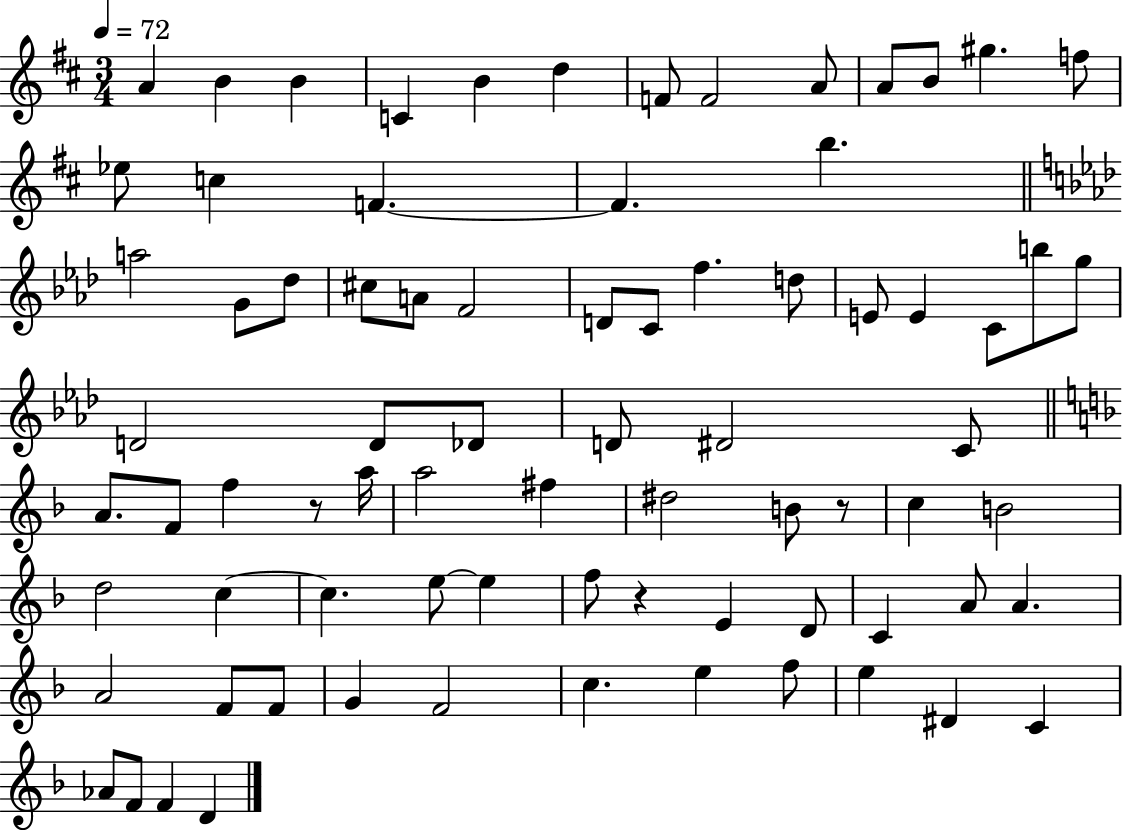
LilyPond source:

{
  \clef treble
  \numericTimeSignature
  \time 3/4
  \key d \major
  \tempo 4 = 72
  a'4 b'4 b'4 | c'4 b'4 d''4 | f'8 f'2 a'8 | a'8 b'8 gis''4. f''8 | \break ees''8 c''4 f'4.~ | f'4. b''4. | \bar "||" \break \key f \minor a''2 g'8 des''8 | cis''8 a'8 f'2 | d'8 c'8 f''4. d''8 | e'8 e'4 c'8 b''8 g''8 | \break d'2 d'8 des'8 | d'8 dis'2 c'8 | \bar "||" \break \key f \major a'8. f'8 f''4 r8 a''16 | a''2 fis''4 | dis''2 b'8 r8 | c''4 b'2 | \break d''2 c''4~ | c''4. e''8~ e''4 | f''8 r4 e'4 d'8 | c'4 a'8 a'4. | \break a'2 f'8 f'8 | g'4 f'2 | c''4. e''4 f''8 | e''4 dis'4 c'4 | \break aes'8 f'8 f'4 d'4 | \bar "|."
}